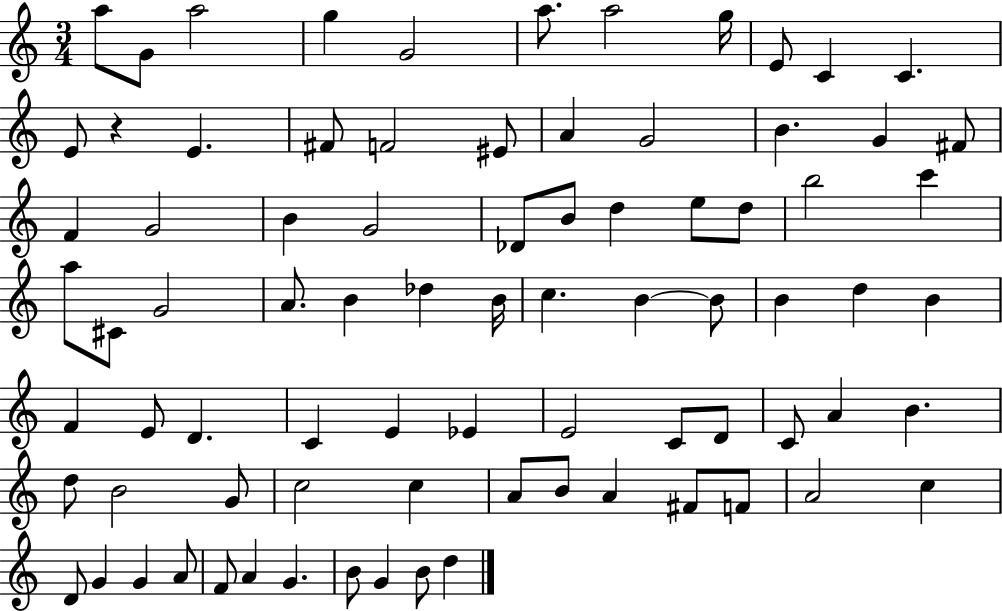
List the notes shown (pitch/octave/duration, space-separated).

A5/e G4/e A5/h G5/q G4/h A5/e. A5/h G5/s E4/e C4/q C4/q. E4/e R/q E4/q. F#4/e F4/h E#4/e A4/q G4/h B4/q. G4/q F#4/e F4/q G4/h B4/q G4/h Db4/e B4/e D5/q E5/e D5/e B5/h C6/q A5/e C#4/e G4/h A4/e. B4/q Db5/q B4/s C5/q. B4/q B4/e B4/q D5/q B4/q F4/q E4/e D4/q. C4/q E4/q Eb4/q E4/h C4/e D4/e C4/e A4/q B4/q. D5/e B4/h G4/e C5/h C5/q A4/e B4/e A4/q F#4/e F4/e A4/h C5/q D4/e G4/q G4/q A4/e F4/e A4/q G4/q. B4/e G4/q B4/e D5/q